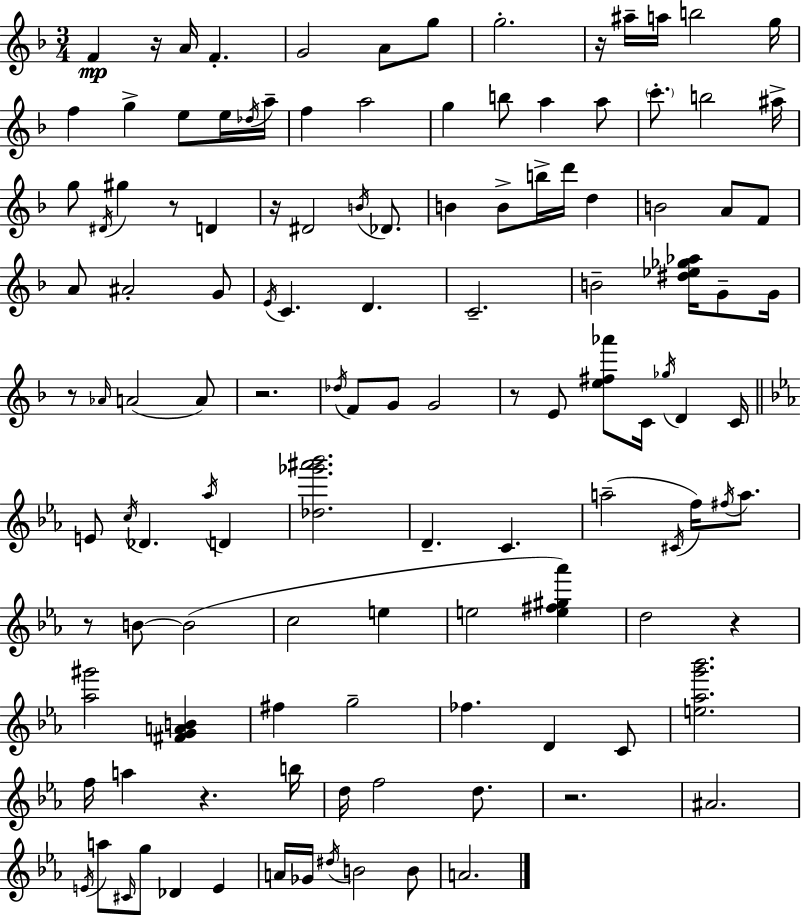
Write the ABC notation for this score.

X:1
T:
M:3/4
L:1/8
K:F
!mp!F2 z/2 A/2 .F3 | G4 A g | .g6 | z/2 !tenuto!^a/2 =a/2 =b4 g/2 |
f2 !accent!g2 e e/2 {/_d/2} !tenuto!a/2 | f2 a4 | g2 =b a2 a | .c'3/2 =b4 !accent!^a/2 |
g {/^D/2} ^g2 z =D2 | z/2 ^D4 {/=B/2} _D3/2 | =B2 !accent!=B !accent!=b/2 d'/2 d2 | =B4 A F |
A .^A4 G | {/E/2} C3 D3 | !tenuto!C6 | !tenuto!=B4 [^d_e_g_a]/2 !tenuto!=G =G/2 |
z {_A/2} (=A4 =A) | z6 | {/_d/2} F G G4 | z E [e^f_a'] C/2 {/_g/2} D2 C/2 ||
K:Eb
=E {/c/2} _D3 {/a/2} =D2 | [_d_g'^a'b']6 | !tenuto!D3 C3 | (!tenuto!=a4 {/^C/2} f/2) {/^f/2} =a3/2 |
z =B- (=B4 | c4 =e2 | =e4 [=e^f^ga']2) | d4 z2 |
[a^g']4 [^F=G=A=B]2 | ^f2 !tenuto!g4 | _f3 D2 C | [=eag'b']6 |
f/2 =a2 z3 =b/2 | d/2 f4 d3/2 | z6 | ^A6 |
{/=E/2} =a {^C/2} g _D2 =E2 | =A/2 _G/2 {/^d/2} =B4 =B | =A6 |]